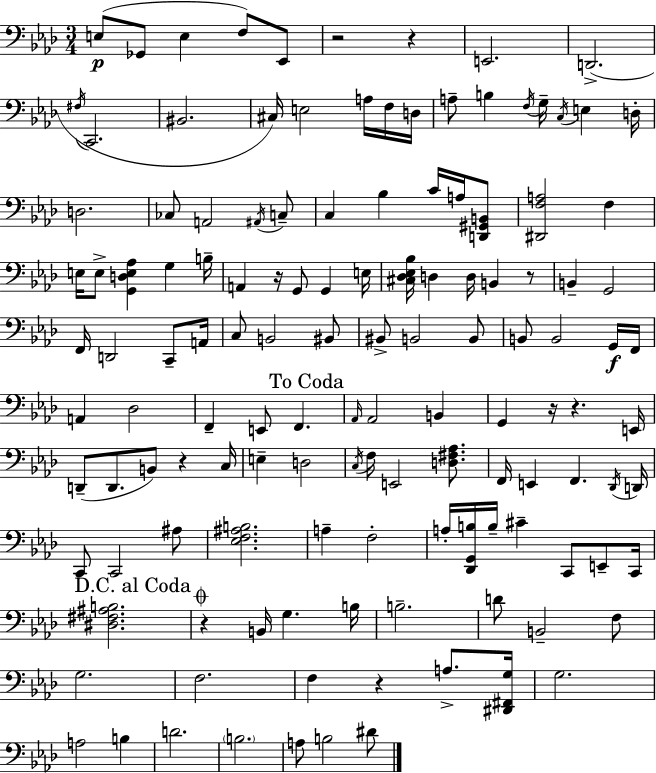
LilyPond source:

{
  \clef bass
  \numericTimeSignature
  \time 3/4
  \key aes \major
  e8(\p ges,8 e4 f8) ees,8 | r2 r4 | e,2. | d,2.->( | \break \acciaccatura { fis16 } c,2. | bis,2. | cis16) e2 a16 f16 d16 | a8-- b4 \acciaccatura { f16 } g16-- \acciaccatura { c16 } e4 d16-. | \break d2. | ces8 a,2 \acciaccatura { ais,16 } c8-- | c4 bes4 c'16 a16 <d, gis, b,>8 | <dis, f a>2 f4 | \break e16 e8-> <g, d e aes>4 g4 b16-- | a,4 r16 g,8 g,4 e16 | <cis des ees bes>16 d4 d16 b,4 r8 | b,4-- g,2 | \break f,16 d,2 c,8-- a,16 | c8 b,2 bis,8 | bis,8-> b,2 b,8 | b,8 b,2 g,16\f f,16 | \break a,4 des2 | f,4-- e,8 f,4. | \once \override Score.RehearsalMark.break-visibility = #begin-of-line-invisible \once \override Score.RehearsalMark.self-alignment-X = #RIGHT \mark "To Coda" \grace { aes,16 } aes,2 b,4 | g,4 r16 r4. e,16 | \break d,8--( d,8. b,8) r4 c16 | e4-- d2 | \acciaccatura { c16 } f16 e,2 <d fis aes>8. | f,16 e,4 f,4. \acciaccatura { des,16 } d,16 | \break c,8 c,2 ais8 | <ees f ais b>2. | a4-- f2-. | a16-. <des, g, b>16 b16-- cis'4-- c,8 e,8-- c,16 | \break <dis fis ais b>2. | \once \override Score.RehearsalMark.break-visibility = #begin-of-line-invisible \once \override Score.RehearsalMark.self-alignment-X = #RIGHT \mark "D.C. al Coda" <>^\markup { \musicglyph "scripts.coda" } r4 b,16 g4. b16 | b2.-- | d'8 b,2-- f8 | \break g2. | f2. | f4 r4 a8.-> <dis, fis, g>16 | g2. | \break a2 b4 | d'2. | \parenthesize b2. | a8 b2 dis'8 | \break \bar "|."
}